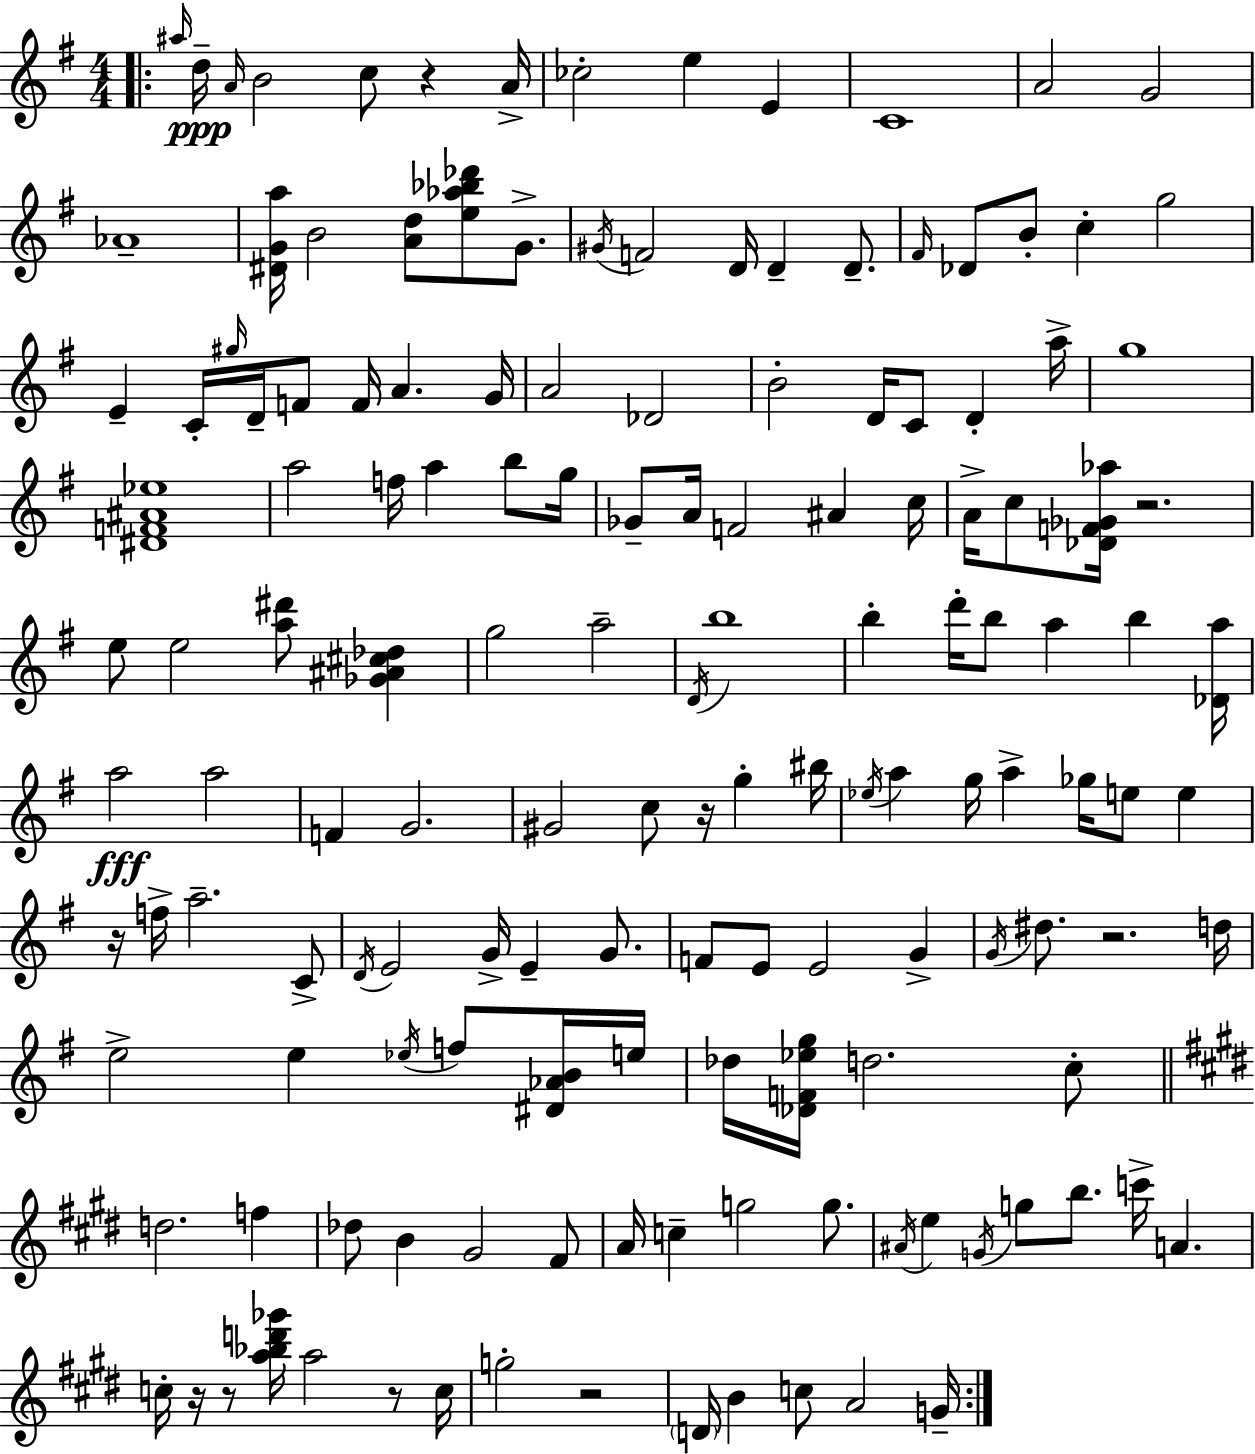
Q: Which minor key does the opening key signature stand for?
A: E minor